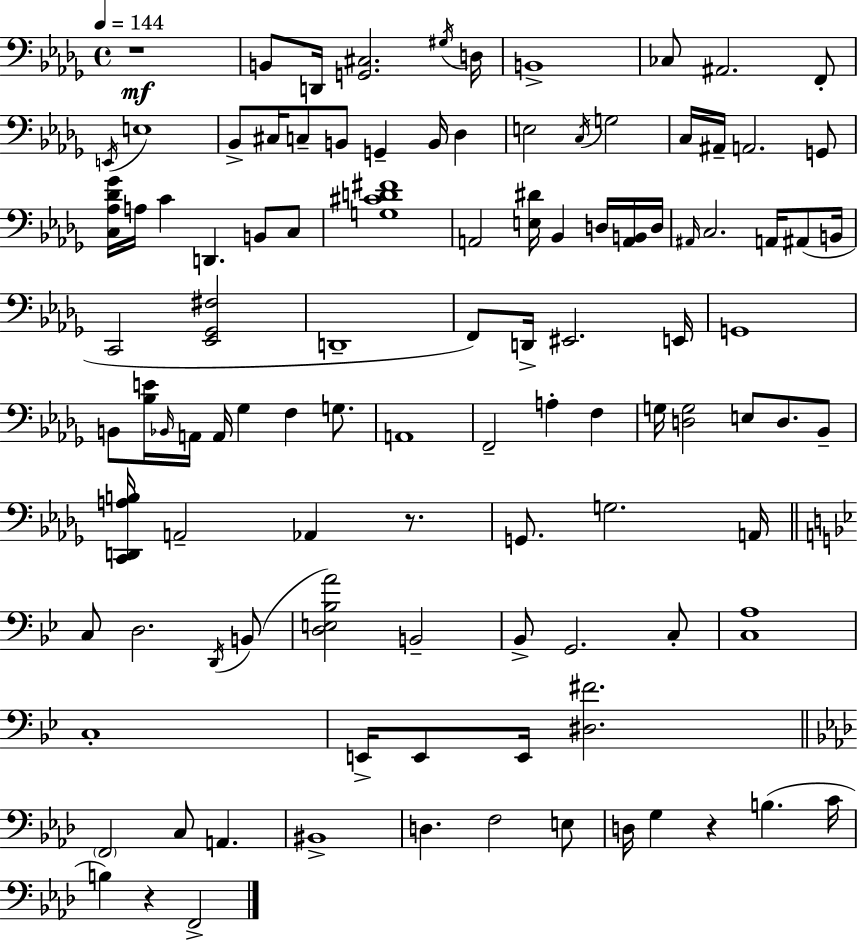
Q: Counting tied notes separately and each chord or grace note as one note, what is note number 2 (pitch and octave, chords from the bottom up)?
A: D2